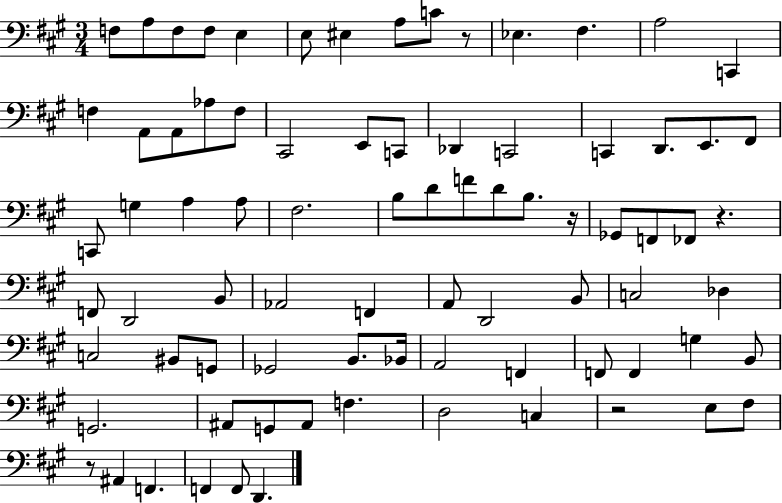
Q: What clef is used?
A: bass